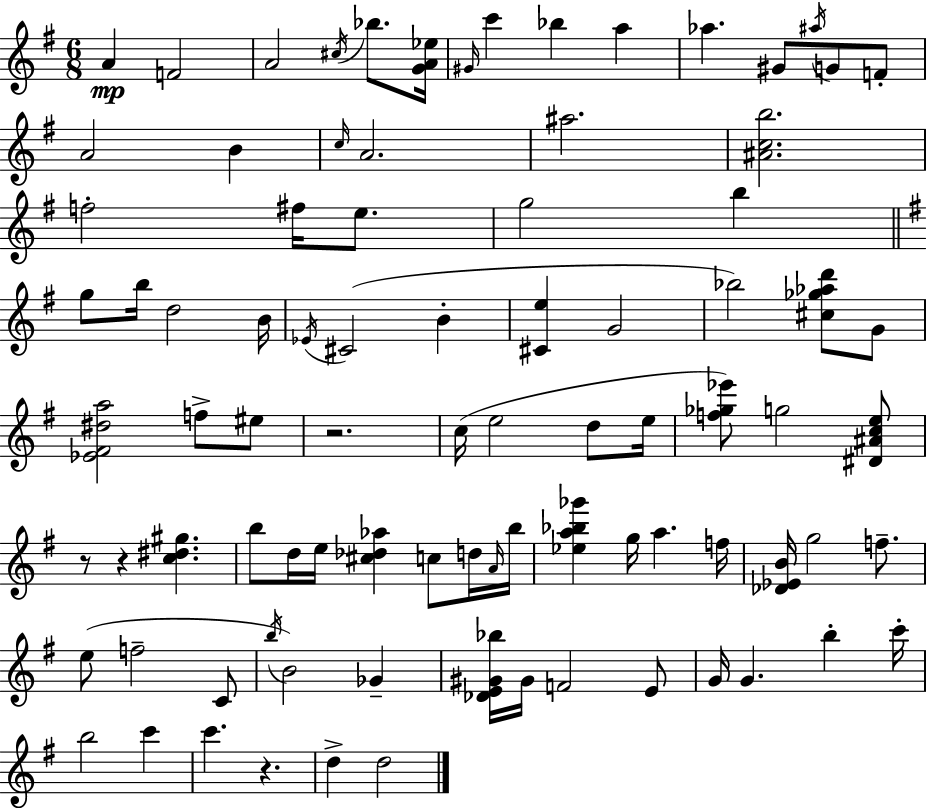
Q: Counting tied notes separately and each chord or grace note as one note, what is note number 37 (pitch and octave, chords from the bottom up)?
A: [C#5,Gb5,Ab5,D6]